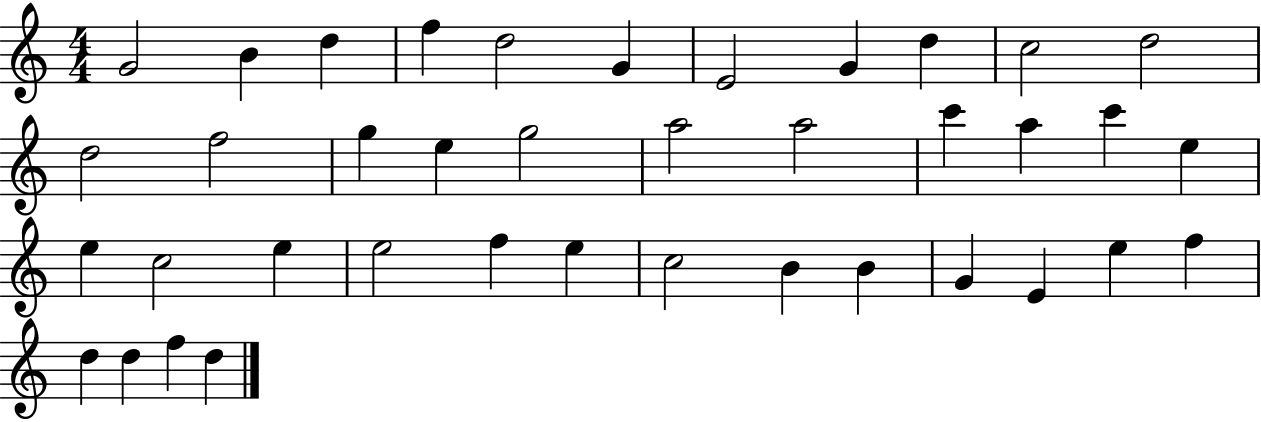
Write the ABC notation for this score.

X:1
T:
M:4/4
L:1/8
K:C
G4 B2 d2 | f2 d4 G2 | E4 G2 d2 | c4 d4 |
d4 f4 | g2 e2 g4 | a4 a4 | c'2 a2 c'2 e2 |
e2 c4 e2 | e4 f2 e2 | c4 B2 B2 | G2 E2 e2 f2 |
d2 d2 f2 d2 |]